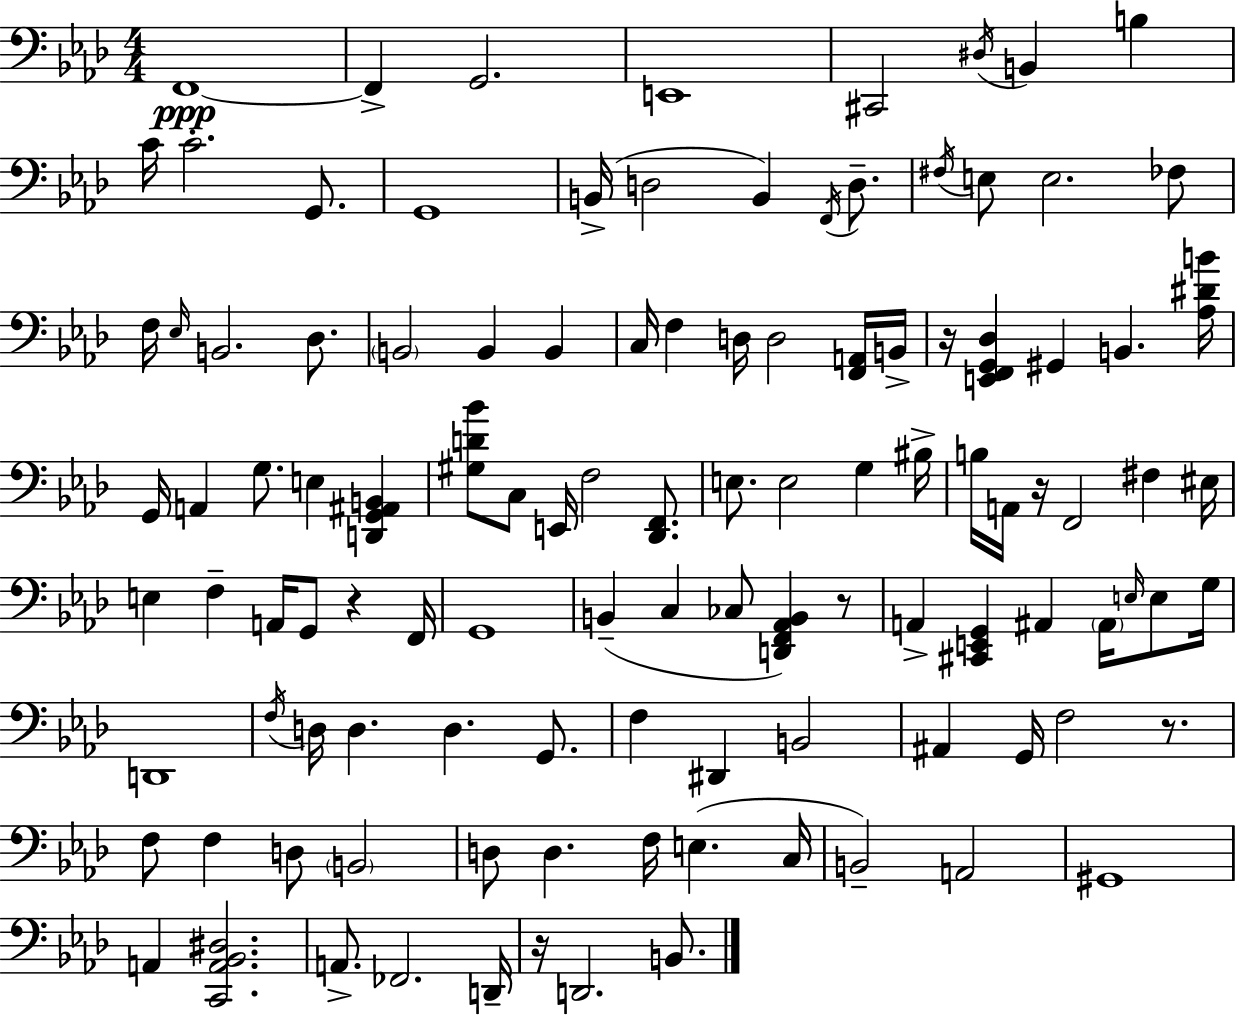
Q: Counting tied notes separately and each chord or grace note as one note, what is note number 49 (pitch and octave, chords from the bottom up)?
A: E3